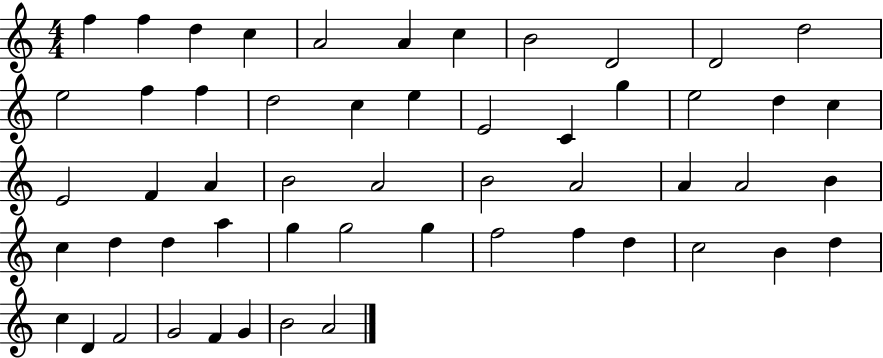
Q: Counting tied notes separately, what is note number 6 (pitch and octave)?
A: A4